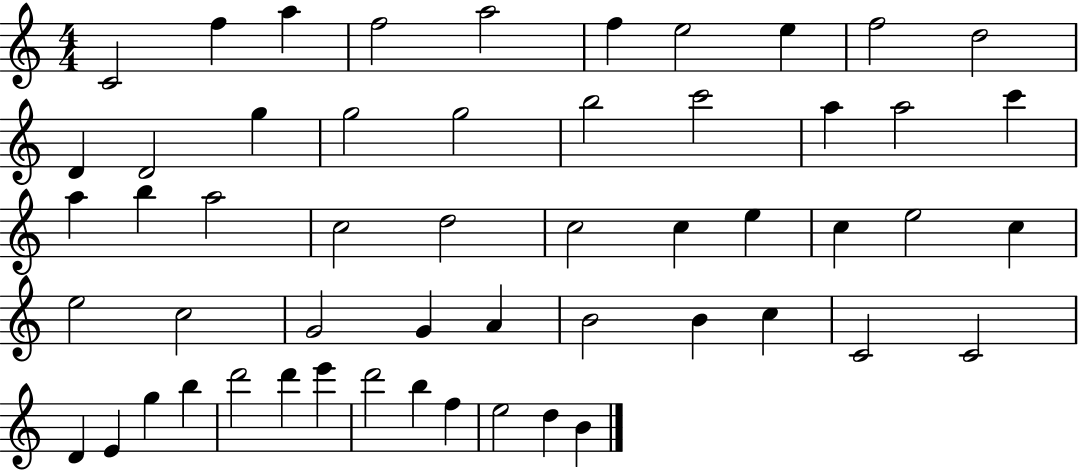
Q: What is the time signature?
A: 4/4